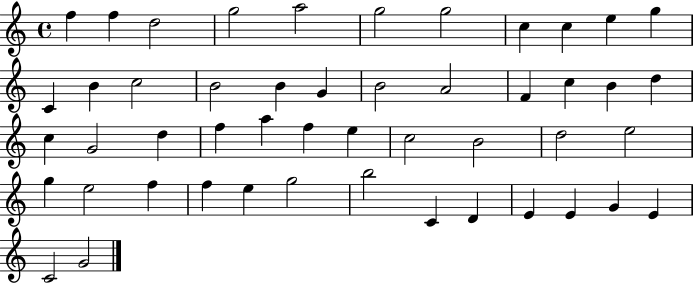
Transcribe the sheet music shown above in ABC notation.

X:1
T:
M:C
L:1/8
K:C
f2 f2 d4 | g4 a4 | g4 g4 | c2 c2 e2 g2 |
C2 B2 c4 | B4 B2 G2 | B4 A4 | F2 c2 B2 d2 |
c2 G4 d2 | f2 a2 f2 e2 | c4 B4 | d4 e4 |
g2 e4 f2 | f2 e2 g4 | b4 C2 D2 | E2 E2 G2 E2 |
C4 G4 |]